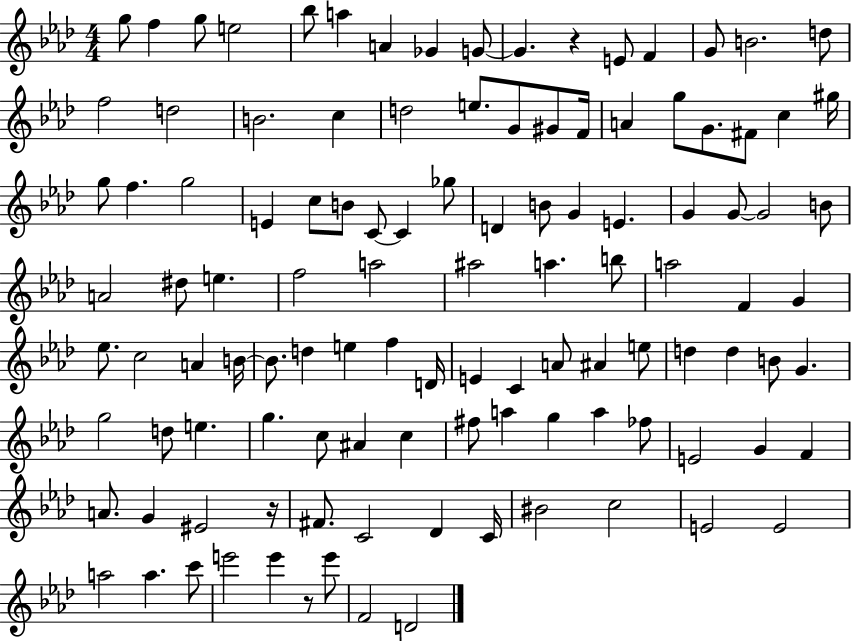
G5/e F5/q G5/e E5/h Bb5/e A5/q A4/q Gb4/q G4/e G4/q. R/q E4/e F4/q G4/e B4/h. D5/e F5/h D5/h B4/h. C5/q D5/h E5/e. G4/e G#4/e F4/s A4/q G5/e G4/e. F#4/e C5/q G#5/s G5/e F5/q. G5/h E4/q C5/e B4/e C4/e C4/q Gb5/e D4/q B4/e G4/q E4/q. G4/q G4/e G4/h B4/e A4/h D#5/e E5/q. F5/h A5/h A#5/h A5/q. B5/e A5/h F4/q G4/q Eb5/e. C5/h A4/q B4/s B4/e. D5/q E5/q F5/q D4/s E4/q C4/q A4/e A#4/q E5/e D5/q D5/q B4/e G4/q. G5/h D5/e E5/q. G5/q. C5/e A#4/q C5/q F#5/e A5/q G5/q A5/q Fb5/e E4/h G4/q F4/q A4/e. G4/q E#4/h R/s F#4/e. C4/h Db4/q C4/s B#4/h C5/h E4/h E4/h A5/h A5/q. C6/e E6/h E6/q R/e E6/e F4/h D4/h